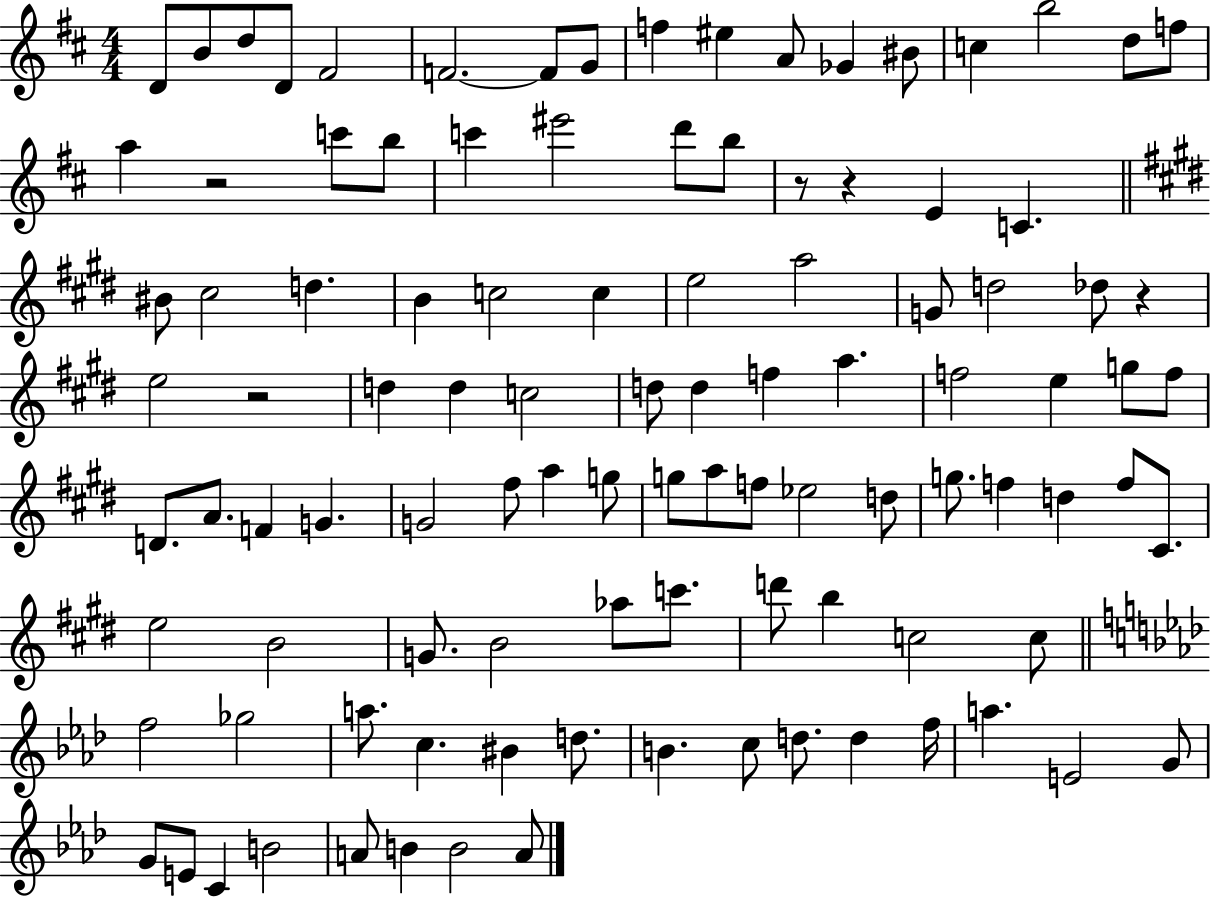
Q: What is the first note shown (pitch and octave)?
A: D4